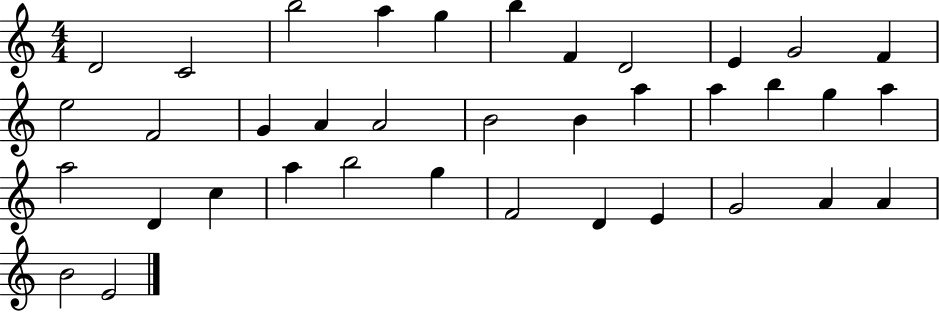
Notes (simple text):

D4/h C4/h B5/h A5/q G5/q B5/q F4/q D4/h E4/q G4/h F4/q E5/h F4/h G4/q A4/q A4/h B4/h B4/q A5/q A5/q B5/q G5/q A5/q A5/h D4/q C5/q A5/q B5/h G5/q F4/h D4/q E4/q G4/h A4/q A4/q B4/h E4/h